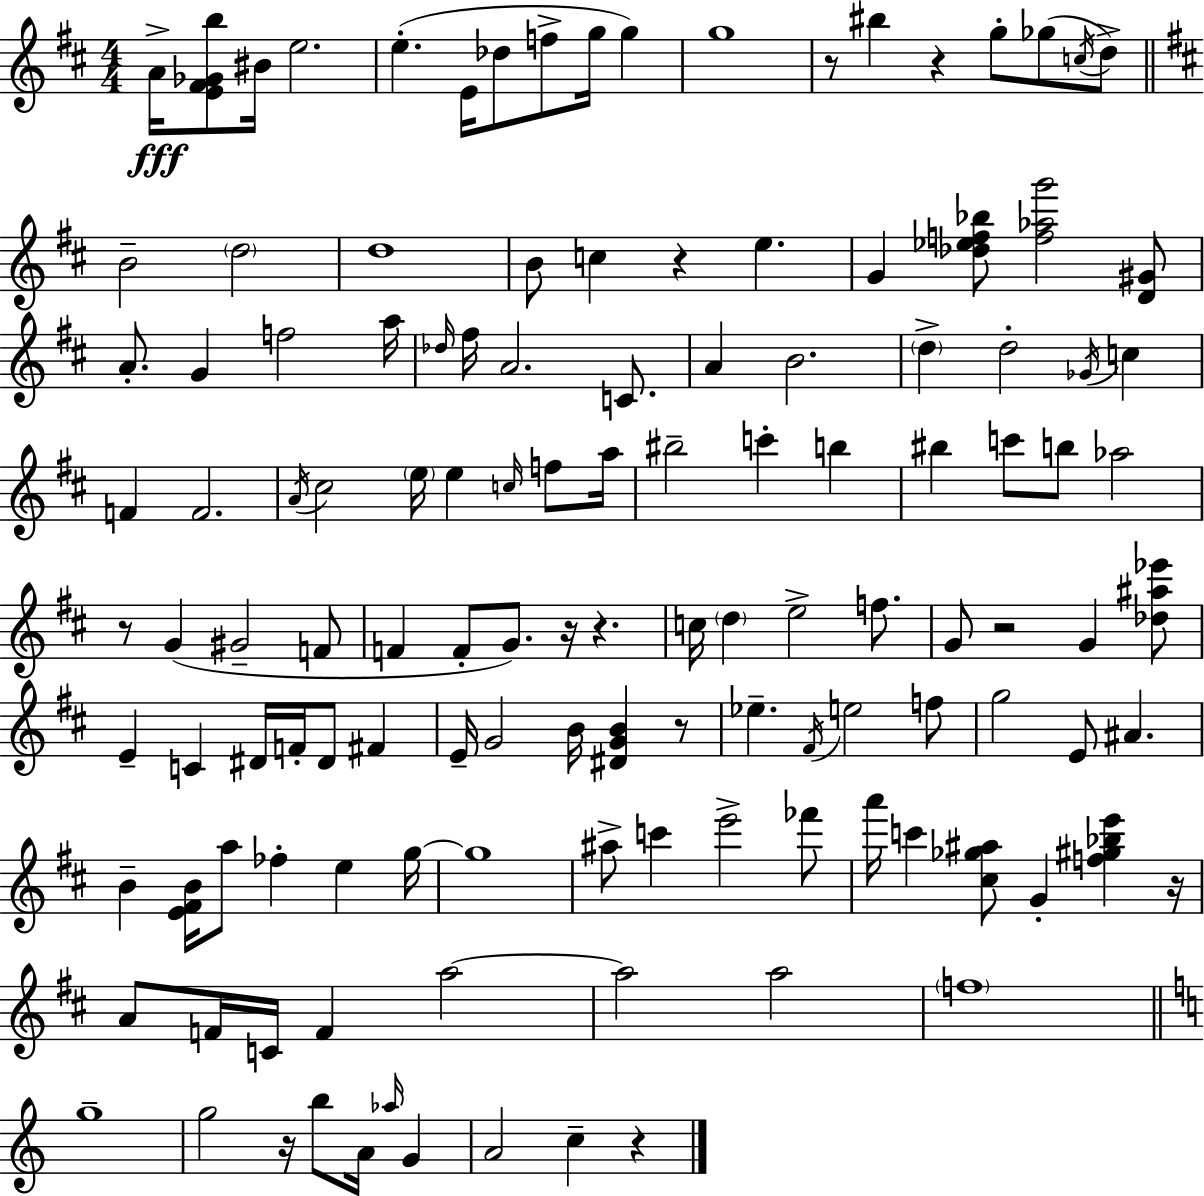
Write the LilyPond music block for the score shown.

{
  \clef treble
  \numericTimeSignature
  \time 4/4
  \key d \major
  a'16->\fff <e' fis' ges' b''>8 bis'16 e''2. | e''4.-.( e'16 des''8 f''8-> g''16 g''4) | g''1 | r8 bis''4 r4 g''8-. ges''8( \acciaccatura { c''16 } d''8->) | \break \bar "||" \break \key d \major b'2-- \parenthesize d''2 | d''1 | b'8 c''4 r4 e''4. | g'4 <des'' ees'' f'' bes''>8 <f'' aes'' g'''>2 <d' gis'>8 | \break a'8.-. g'4 f''2 a''16 | \grace { des''16 } fis''16 a'2. c'8. | a'4 b'2. | \parenthesize d''4-> d''2-. \acciaccatura { ges'16 } c''4 | \break f'4 f'2. | \acciaccatura { a'16 } cis''2 \parenthesize e''16 e''4 \grace { c''16 } f''8 a''16 | bis''2-- c'''4-. b''4 | bis''4 c'''8 b''8 aes''2 | \break r8 g'4( gis'2-- f'8 | f'4 f'8-. g'8.) r16 r4. | c''16 \parenthesize d''4 e''2-> f''8. | g'8 r2 g'4 <des'' ais'' ees'''>8 | \break e'4-- c'4 dis'16 f'16-. dis'8 fis'4 | e'16-- g'2 b'16 <dis' g' b'>4 r8 | ees''4.-- \acciaccatura { fis'16 } e''2 f''8 | g''2 e'8 ais'4. | \break b'4-- <e' fis' b'>16 a''8 fes''4-. e''4 g''16~ | g''1 | ais''8-> c'''4 e'''2-> fes'''8 | a'''16 c'''4 <cis'' ges'' ais''>8 g'4-. <f'' gis'' bes'' e'''>4 r16 | \break a'8 f'16 c'16 f'4 a''2~ | a''2 a''2 | \parenthesize f''1 | \bar "||" \break \key c \major g''1-- | g''2 r16 b''8 a'16 \grace { aes''16 } g'4 | a'2 c''4-- r4 | \bar "|."
}